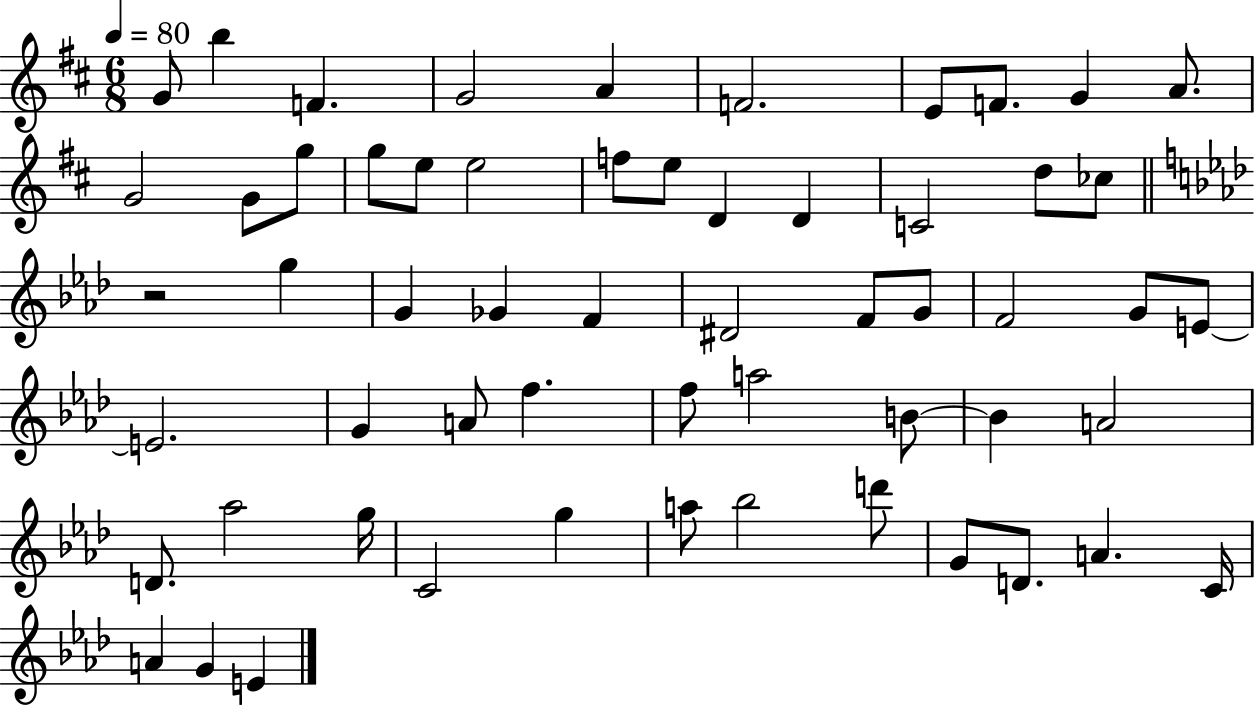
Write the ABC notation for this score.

X:1
T:
M:6/8
L:1/8
Q:1/4=80
K:D
G b2 =F3 | G4 A2 | =F6 | E =F3/2 G2 A3/2 |
G4 G g | g e e4 | =f e D2 D2 | =C4 d _c ||
K:Ab
z4 g2 | G2 _G2 F2 | ^D4 F G | F4 G =E- |
=E6 | G2 =A f3 | f =a4 =B- | =B2 =A4 |
=D3/2 a4 g/2 | C4 g2 | =a b4 =d' | G =D3/2 =A3 C/2 |
=A2 G2 =E2 |]